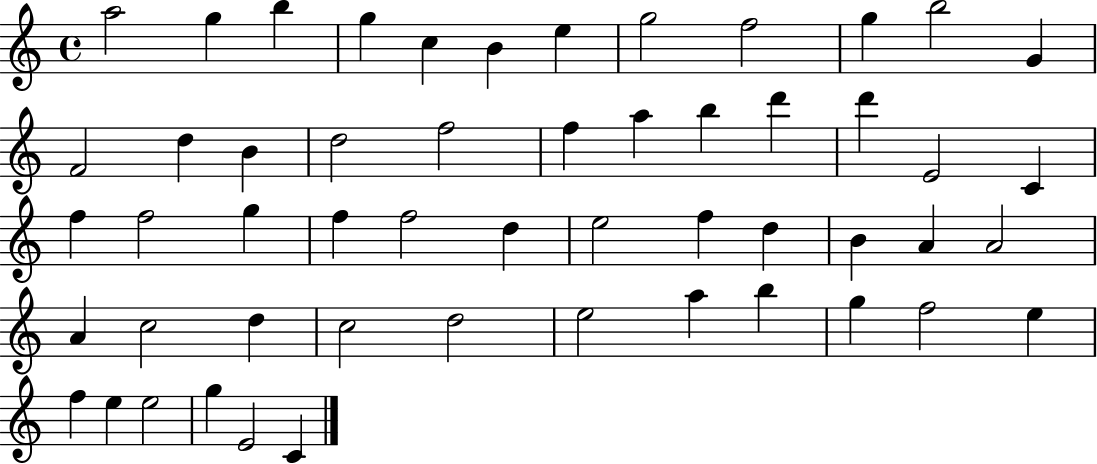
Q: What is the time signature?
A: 4/4